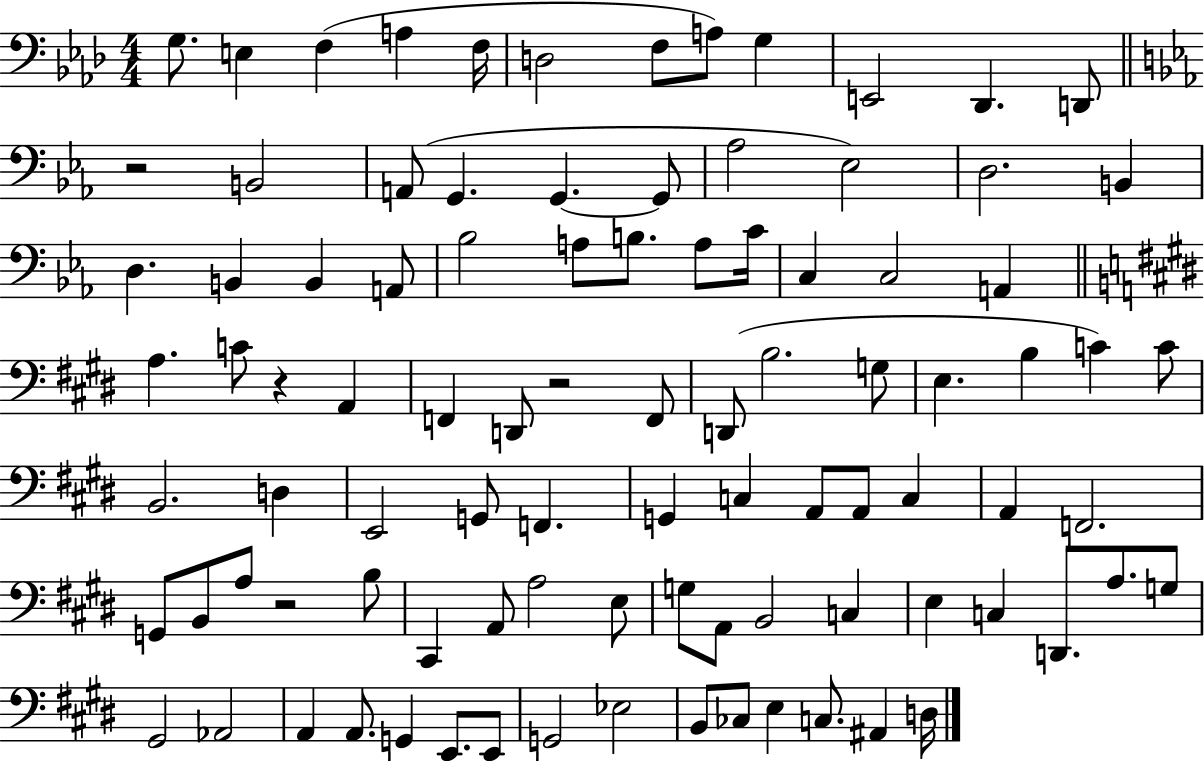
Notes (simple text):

G3/e. E3/q F3/q A3/q F3/s D3/h F3/e A3/e G3/q E2/h Db2/q. D2/e R/h B2/h A2/e G2/q. G2/q. G2/e Ab3/h Eb3/h D3/h. B2/q D3/q. B2/q B2/q A2/e Bb3/h A3/e B3/e. A3/e C4/s C3/q C3/h A2/q A3/q. C4/e R/q A2/q F2/q D2/e R/h F2/e D2/e B3/h. G3/e E3/q. B3/q C4/q C4/e B2/h. D3/q E2/h G2/e F2/q. G2/q C3/q A2/e A2/e C3/q A2/q F2/h. G2/e B2/e A3/e R/h B3/e C#2/q A2/e A3/h E3/e G3/e A2/e B2/h C3/q E3/q C3/q D2/e. A3/e. G3/e G#2/h Ab2/h A2/q A2/e. G2/q E2/e. E2/e G2/h Eb3/h B2/e Cb3/e E3/q C3/e. A#2/q D3/s